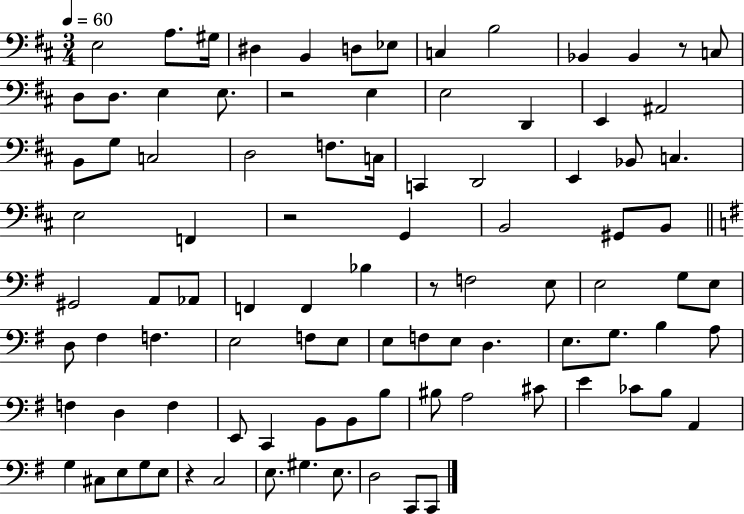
X:1
T:
M:3/4
L:1/8
Q:1/4=60
K:D clef=bass
E,4 A,3/2 ^G,/2 | ^D,2 B,,2 =D, _E, | =C,2 B,4 | _B,,2 _B,,2 z =C, |
D, D,3/2 E,2 E,3/2 | z4 E,2 | E,4 D,,2 | E,,2 ^A,,4 |
B,, G, =C,4 | D,4 =F,3/2 =C,/2 | =C,,2 D,,4 | E,,2 _B,, =C,3 |
E,4 =F,,2 | z4 G,,2 | B,,4 ^G,, B,, ||
K:G clef=bass
^G,,4 A,, _A,, | =F,,2 =F,,2 _B,2 | z =F,4 E, | E,4 G, E, |
D, F,2 =F,3 | E,4 =F, E, | E, =F, E, D,3 | E,3/2 G,3/2 B,2 A, |
=F,2 D,2 =F,2 | E,, C,,2 B,, B,, B, | ^B, A,4 ^C | E2 _C B, A,,2 |
G,2 ^C, E, G, E, | z2 C,4 | E,3/2 ^G,3 E,3/2 | D,4 C,, C,, |]